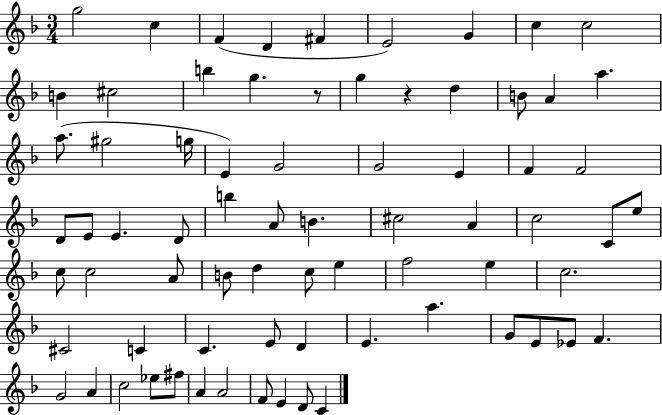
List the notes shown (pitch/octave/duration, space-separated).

G5/h C5/q F4/q D4/q F#4/q E4/h G4/q C5/q C5/h B4/q C#5/h B5/q G5/q. R/e G5/q R/q D5/q B4/e A4/q A5/q. A5/e. G#5/h G5/s E4/q G4/h G4/h E4/q F4/q F4/h D4/e E4/e E4/q. D4/e B5/q A4/e B4/q. C#5/h A4/q C5/h C4/e E5/e C5/e C5/h A4/e B4/e D5/q C5/e E5/q F5/h E5/q C5/h. C#4/h C4/q C4/q. E4/e D4/q E4/q. A5/q. G4/e E4/e Eb4/e F4/q. G4/h A4/q C5/h Eb5/e F#5/e A4/q A4/h F4/e E4/q D4/e C4/q